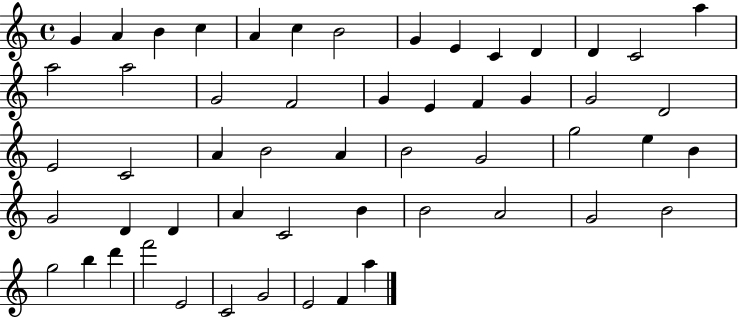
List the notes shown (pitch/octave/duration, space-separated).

G4/q A4/q B4/q C5/q A4/q C5/q B4/h G4/q E4/q C4/q D4/q D4/q C4/h A5/q A5/h A5/h G4/h F4/h G4/q E4/q F4/q G4/q G4/h D4/h E4/h C4/h A4/q B4/h A4/q B4/h G4/h G5/h E5/q B4/q G4/h D4/q D4/q A4/q C4/h B4/q B4/h A4/h G4/h B4/h G5/h B5/q D6/q F6/h E4/h C4/h G4/h E4/h F4/q A5/q